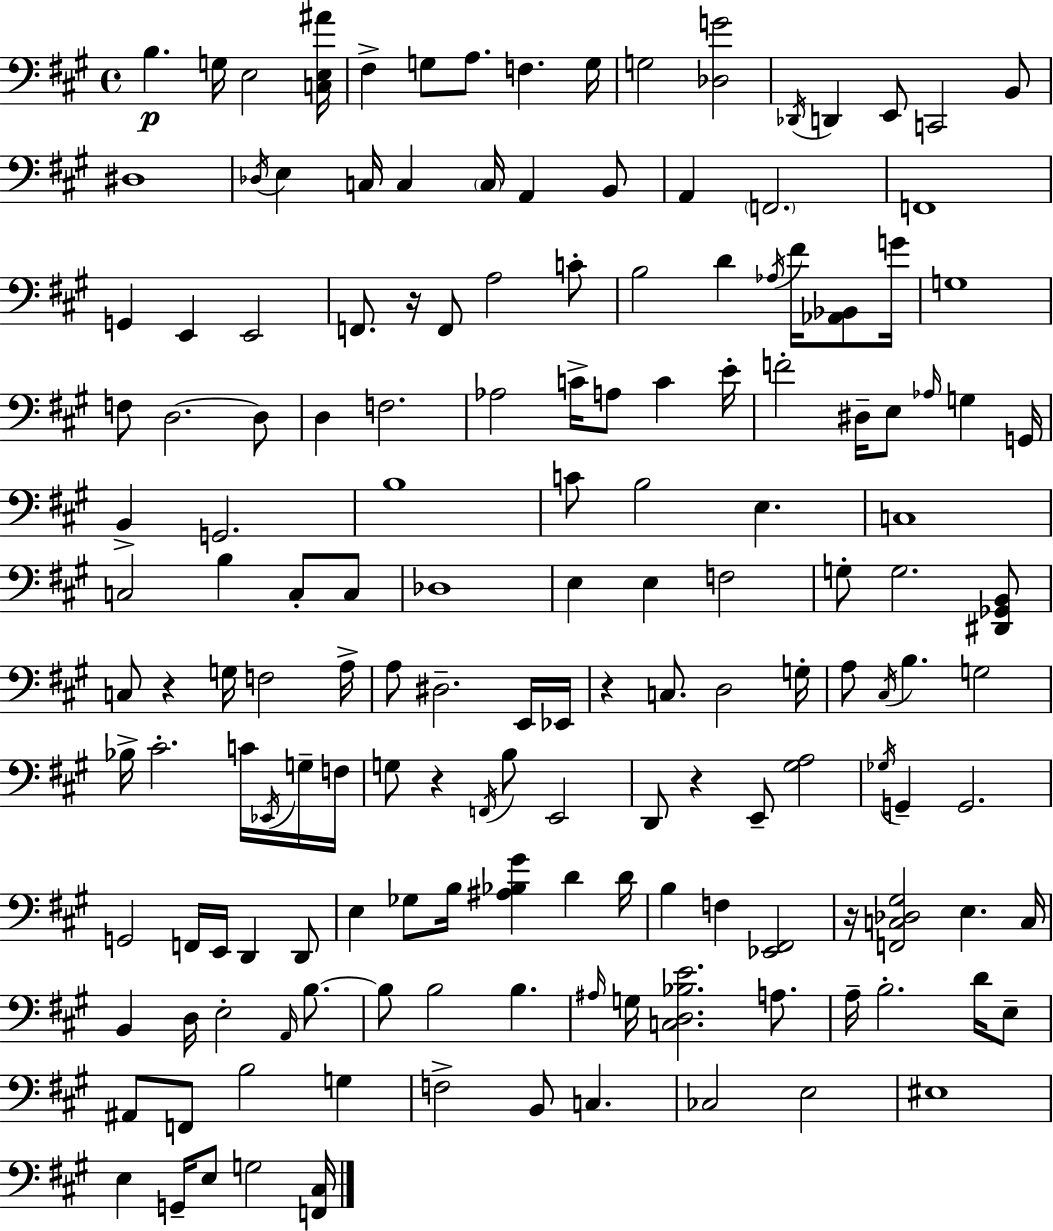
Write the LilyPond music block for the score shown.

{
  \clef bass
  \time 4/4
  \defaultTimeSignature
  \key a \major
  b4.\p g16 e2 <c e ais'>16 | fis4-> g8 a8. f4. g16 | g2 <des g'>2 | \acciaccatura { des,16 } d,4 e,8 c,2 b,8 | \break dis1 | \acciaccatura { des16 } e4 c16 c4 \parenthesize c16 a,4 b,8 | a,4 \parenthesize f,2. | f,1 | \break g,4 e,4 e,2 | f,8. r16 f,8 a2 c'8-. | b2 d'4 \acciaccatura { aes16 } fis'16 <aes, bes,>8 g'16 | g1 | \break f8 d2.~ d8 | d4 f2. | aes2 c'16-> a8 c'4 e'16-. | f'2-. dis16-- e8 \grace { aes16 } g4 g,16 | \break b,4-> g,2. | b1 | c'8 b2 e4. | c1 | \break c2 b4 c8-. c8 | des1 | e4 e4 f2 | g8-. g2. <dis, ges, b,>8 | \break c8 r4 g16 f2 a16-> | a8 dis2.-- e,16 ees,16 | r4 c8. d2 g16-. | a8 \acciaccatura { cis16 } b4. g2 | \break bes16-> cis'2.-. c'16 \acciaccatura { ees,16 } g16-- f16 | g8 r4 \acciaccatura { f,16 } b8 e,2 | d,8 r4 e,8-- <gis a>2 | \acciaccatura { ges16 } g,4-- g,2. | \break g,2 f,16 e,16 d,4 d,8 | e4 ges8 b16 <ais bes gis'>4 d'4 d'16 | b4 f4 <ees, fis,>2 | r16 <f, c des gis>2 e4. c16 | \break b,4 d16 e2-. \grace { a,16 } b8.~ | b8 b2 b4. | \grace { ais16 } g16 <c d bes e'>2. a8. | a16-- b2.-. d'16 e8-- | \break ais,8 f,8 b2 g4 | f2-> b,8 c4. | ces2 e2 | eis1 | \break e4 g,16-- e8 g2 <f, cis>16 | \bar "|."
}